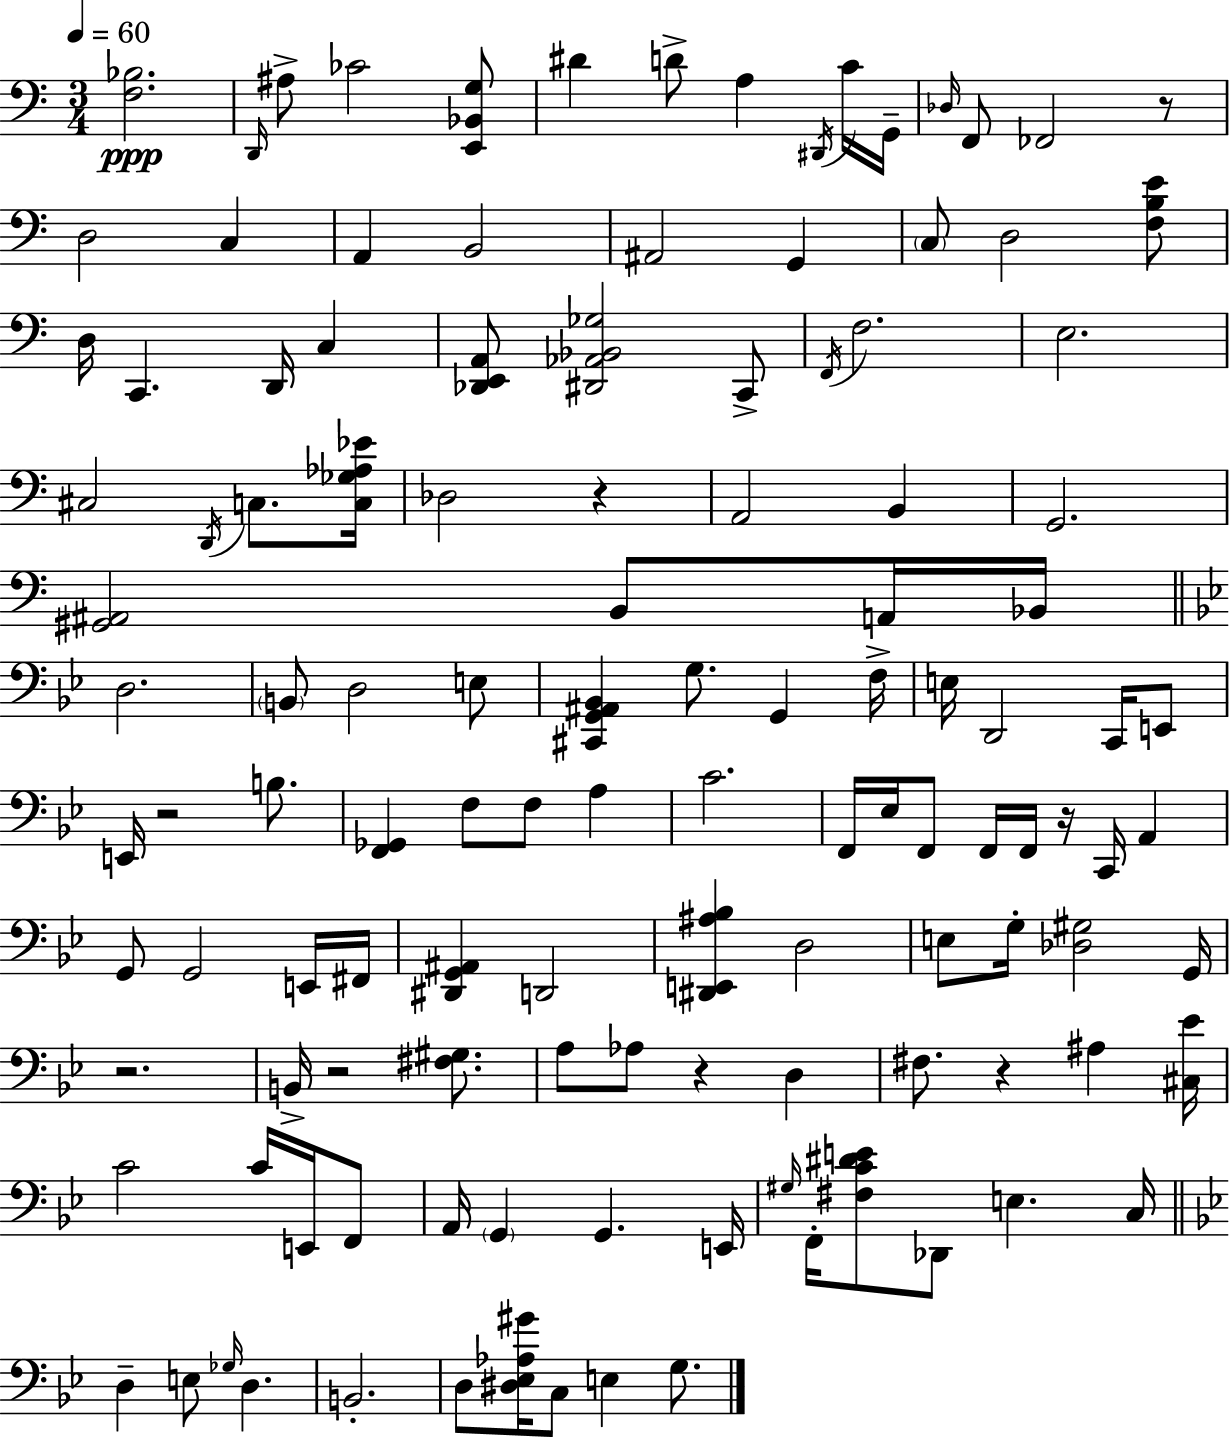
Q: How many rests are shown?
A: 8